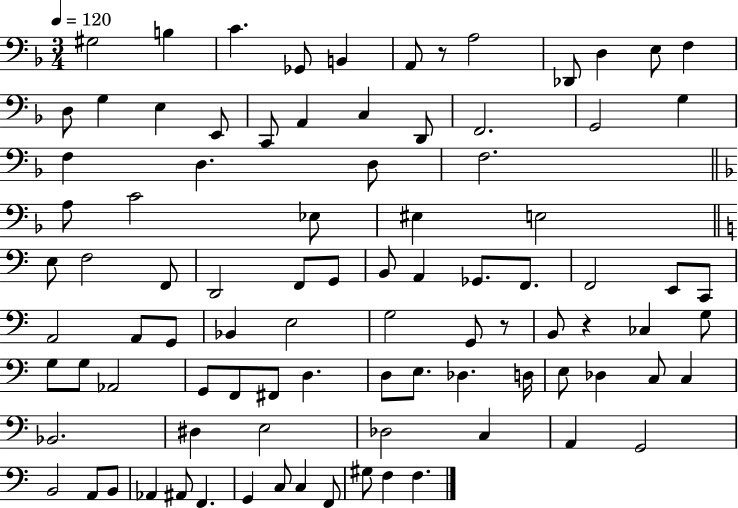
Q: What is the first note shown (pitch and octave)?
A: G#3